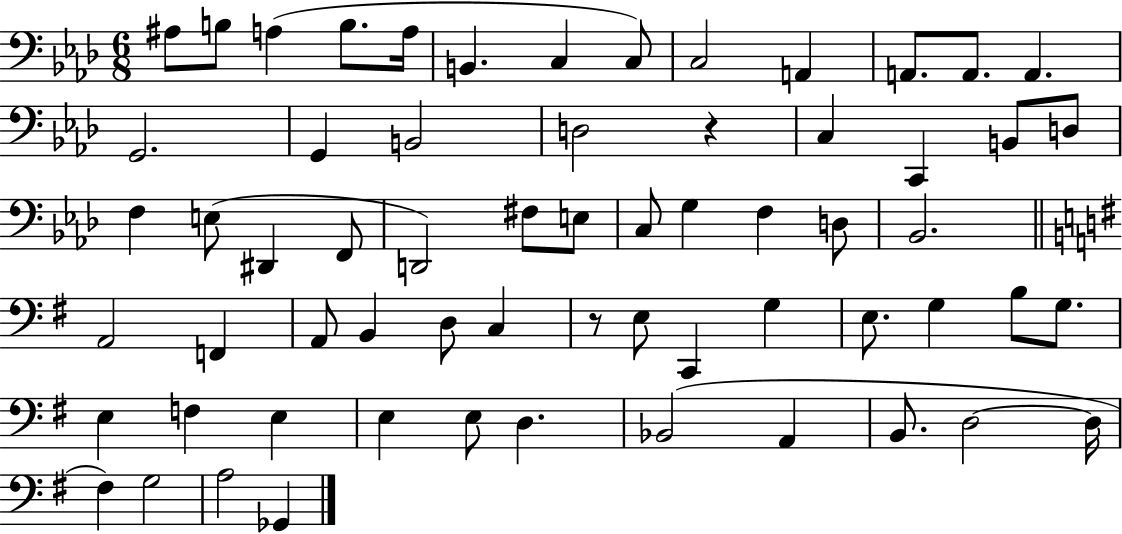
X:1
T:
M:6/8
L:1/8
K:Ab clef=bass
^A, =B, (=A,2 =B,3/2 =A,/2 | =B,,3 C,2 C,) | C,4 =A,,2 | =A,,3/2 =A,,3/2 =A,,3 |
G,,6 | G,,2 =B,,4 | =D,4 z2 | C,2 C,,2 =B,, =D, |
F,2 (=E, ^D,,2 F,, | =D,,4) ^F, =E, | C, G,2 F,2 =D, | B,,6 ||
K:Em clef=bass
A,,4 =F,,2 | A,, B,,2 D, C,2 | z E, C,,2 G,2 | E,3/2 G,2 B, G,3/2 |
E,2 =F,2 E,2 | E,2 E, D,3 | (_B,,4 A,,2 | B,,3/2 D,4- D,/2 |
F,2) G,4 | A,4 _G,,2 |]